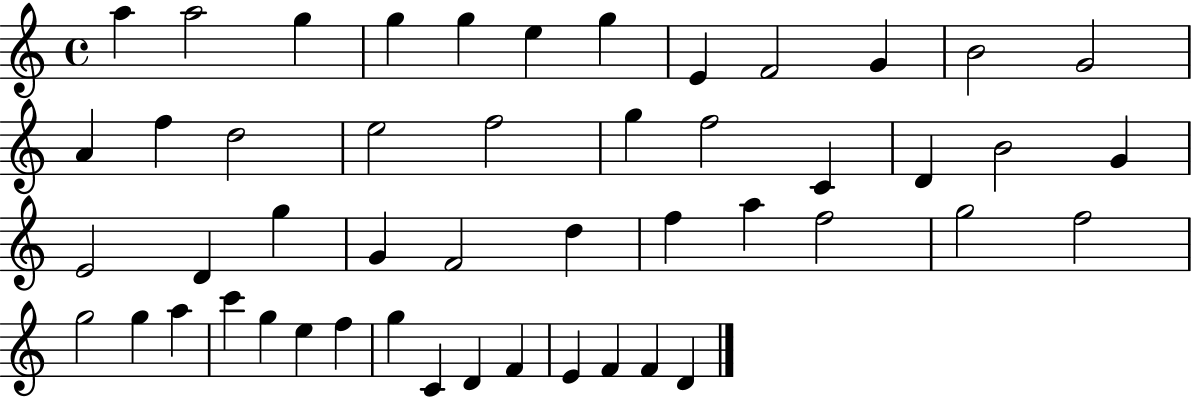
X:1
T:
M:C
L:1/8
K:C
a2 a4 g2 | g2 g2 e2 g2 | E2 F4 G2 | B4 G4 |
A2 f2 d4 | e4 f4 | g2 f4 C2 | D2 B4 G2 |
E4 D2 g2 | G2 F4 d2 | f2 a2 f4 | g4 f4 |
g4 g2 a2 | c'2 g2 e2 f2 | g2 C2 D2 F2 | E2 F2 F2 D2 |]